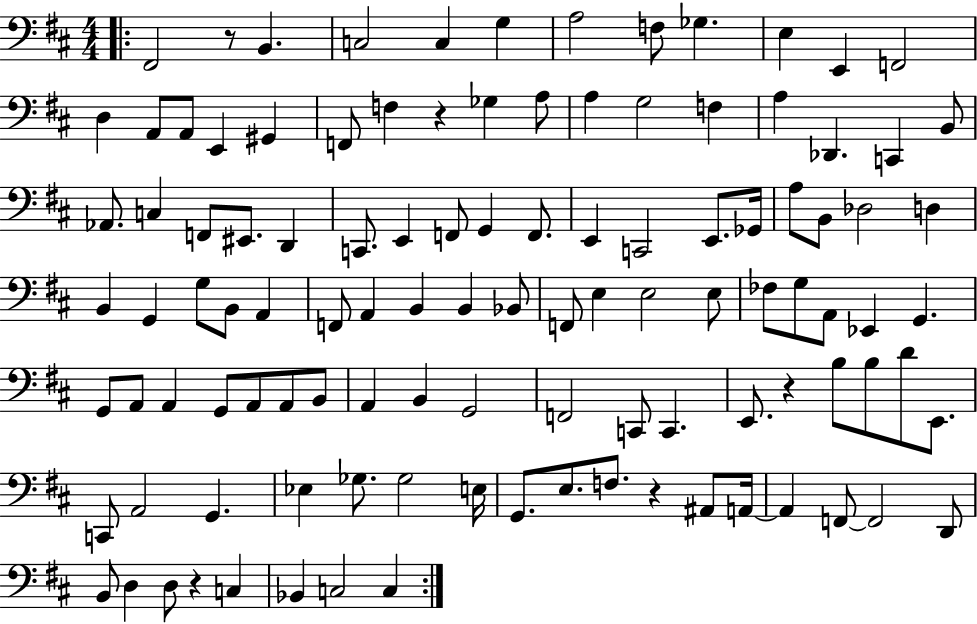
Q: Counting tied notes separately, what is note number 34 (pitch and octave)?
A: E2